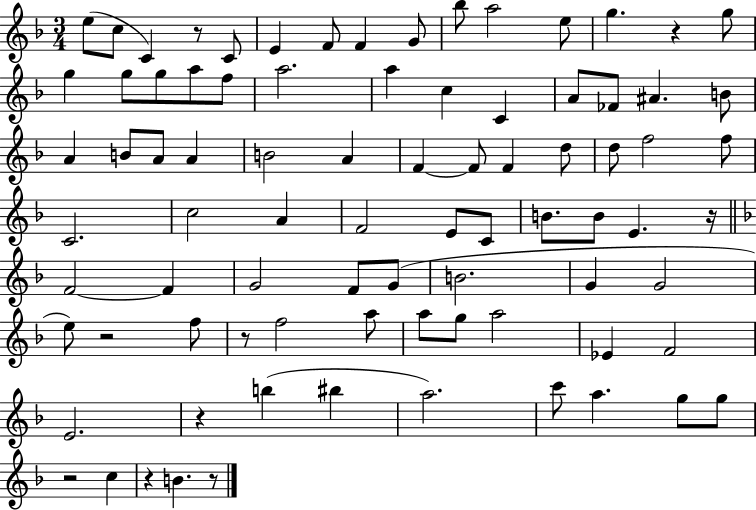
X:1
T:
M:3/4
L:1/8
K:F
(e c C2) z C | E2 F F2 G | b a4 e | g3 z2 g |
g2 g g a f | a6 | a2 c2 C2 | A _F ^A3 =B |
A2 =B A A2 | =B4 A2 | F2- F F2 d | d f4 f |
C6 | c4 A2 | F4 E C | =B3/2 =B E3 z/2 ||
K:F
F4- F2 | G4 F (G | =B6 | G2 G4 |
e) z4 f | z f4 a | a g a4 | _E2 F4 |
E6 | z2 (=b2 ^b2 | a6) | c' a3 g g |
z4 c2 | z2 =B3 z |]